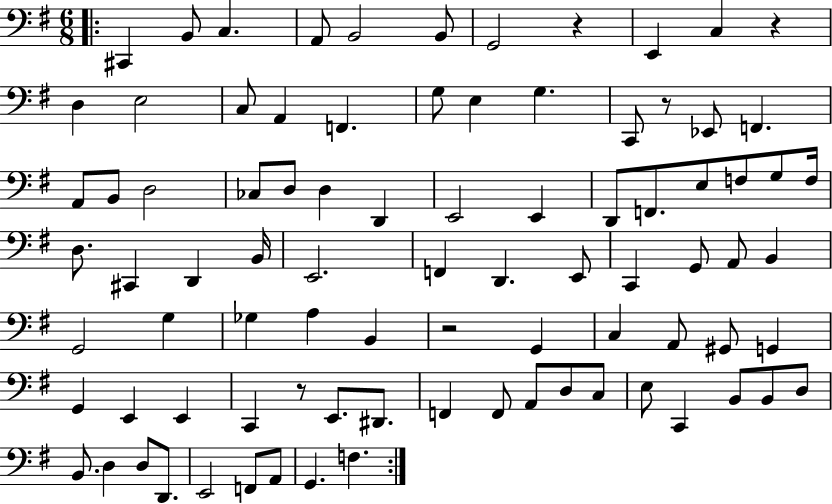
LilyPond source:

{
  \clef bass
  \numericTimeSignature
  \time 6/8
  \key g \major
  \repeat volta 2 { \bar ".|:" cis,4 b,8 c4. | a,8 b,2 b,8 | g,2 r4 | e,4 c4 r4 | \break d4 e2 | c8 a,4 f,4. | g8 e4 g4. | c,8 r8 ees,8 f,4. | \break a,8 b,8 d2 | ces8 d8 d4 d,4 | e,2 e,4 | d,8 f,8. e8 f8 g8 f16 | \break d8. cis,4 d,4 b,16 | e,2. | f,4 d,4. e,8 | c,4 g,8 a,8 b,4 | \break g,2 g4 | ges4 a4 b,4 | r2 g,4 | c4 a,8 gis,8 g,4 | \break g,4 e,4 e,4 | c,4 r8 e,8. dis,8. | f,4 f,8 a,8 d8 c8 | e8 c,4 b,8 b,8 d8 | \break b,8. d4 d8 d,8. | e,2 f,8 a,8 | g,4. f4. | }
}